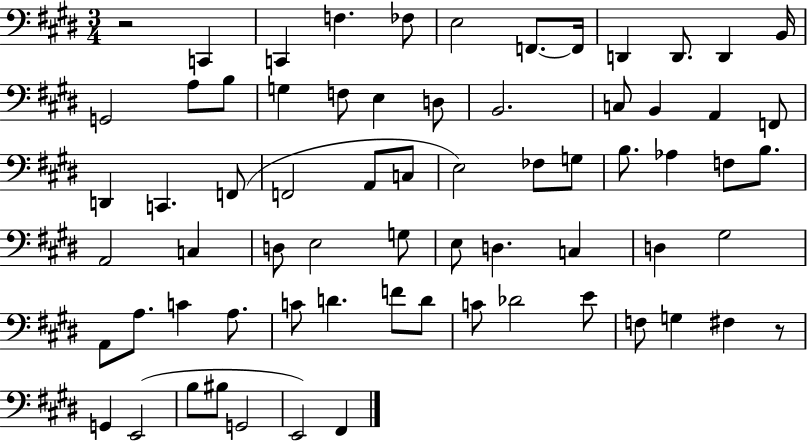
{
  \clef bass
  \numericTimeSignature
  \time 3/4
  \key e \major
  r2 c,4 | c,4 f4. fes8 | e2 f,8.~ f,16 | d,4 d,8. d,4 b,16 | \break g,2 a8 b8 | g4 f8 e4 d8 | b,2. | c8 b,4 a,4 f,8 | \break d,4 c,4. f,8( | f,2 a,8 c8 | e2) fes8 g8 | b8. aes4 f8 b8. | \break a,2 c4 | d8 e2 g8 | e8 d4. c4 | d4 gis2 | \break a,8 a8. c'4 a8. | c'8 d'4. f'8 d'8 | c'8 des'2 e'8 | f8 g4 fis4 r8 | \break g,4 e,2( | b8 bis8 g,2 | e,2) fis,4 | \bar "|."
}